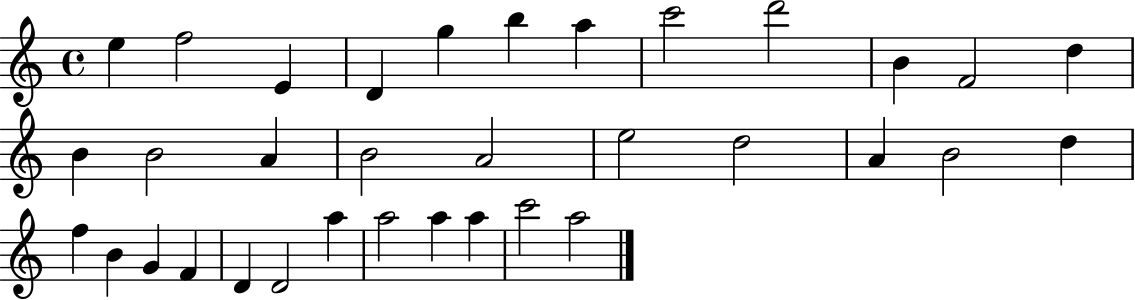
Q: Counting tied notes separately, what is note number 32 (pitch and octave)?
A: A5